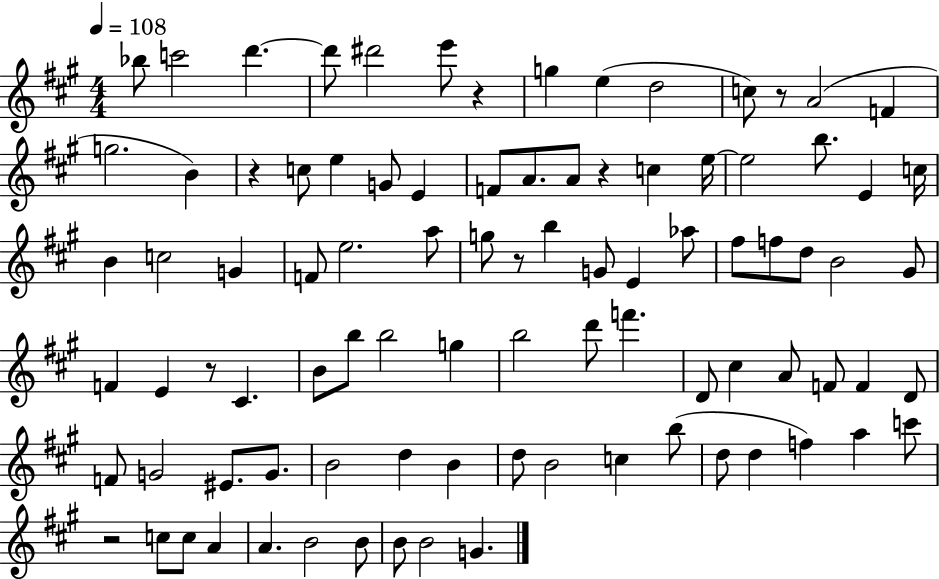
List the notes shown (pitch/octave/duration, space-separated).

Bb5/e C6/h D6/q. D6/e D#6/h E6/e R/q G5/q E5/q D5/h C5/e R/e A4/h F4/q G5/h. B4/q R/q C5/e E5/q G4/e E4/q F4/e A4/e. A4/e R/q C5/q E5/s E5/h B5/e. E4/q C5/s B4/q C5/h G4/q F4/e E5/h. A5/e G5/e R/e B5/q G4/e E4/q Ab5/e F#5/e F5/e D5/e B4/h G#4/e F4/q E4/q R/e C#4/q. B4/e B5/e B5/h G5/q B5/h D6/e F6/q. D4/e C#5/q A4/e F4/e F4/q D4/e F4/e G4/h E#4/e. G4/e. B4/h D5/q B4/q D5/e B4/h C5/q B5/e D5/e D5/q F5/q A5/q C6/e R/h C5/e C5/e A4/q A4/q. B4/h B4/e B4/e B4/h G4/q.